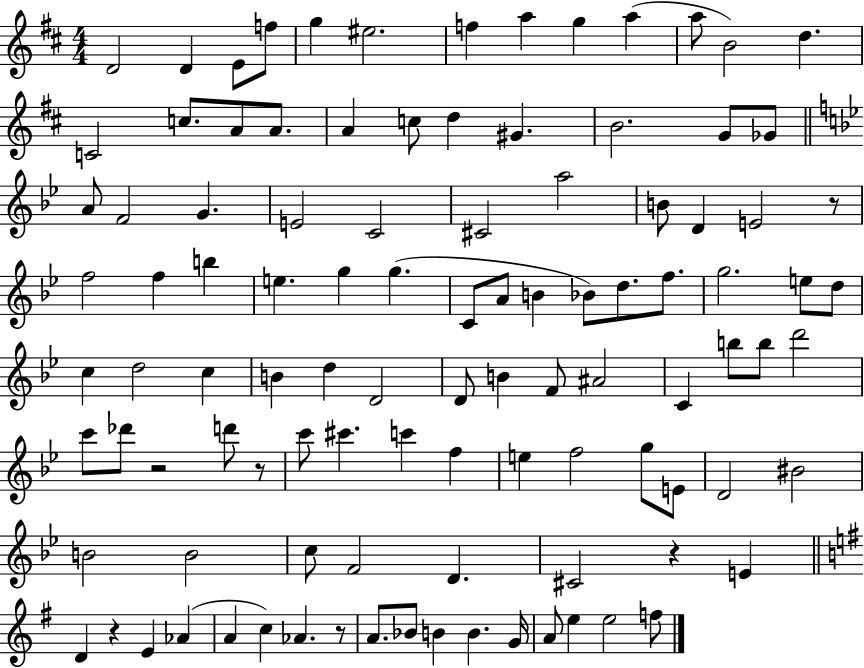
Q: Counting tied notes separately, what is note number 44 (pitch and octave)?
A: Bb4